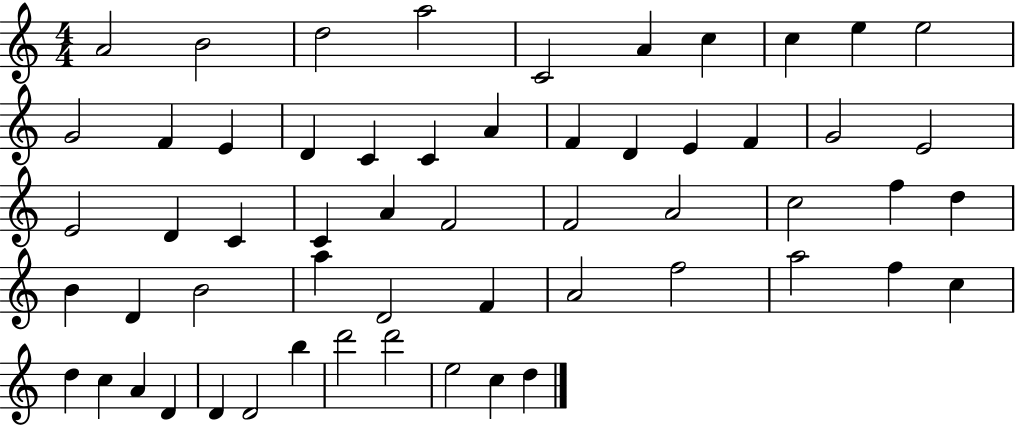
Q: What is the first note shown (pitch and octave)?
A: A4